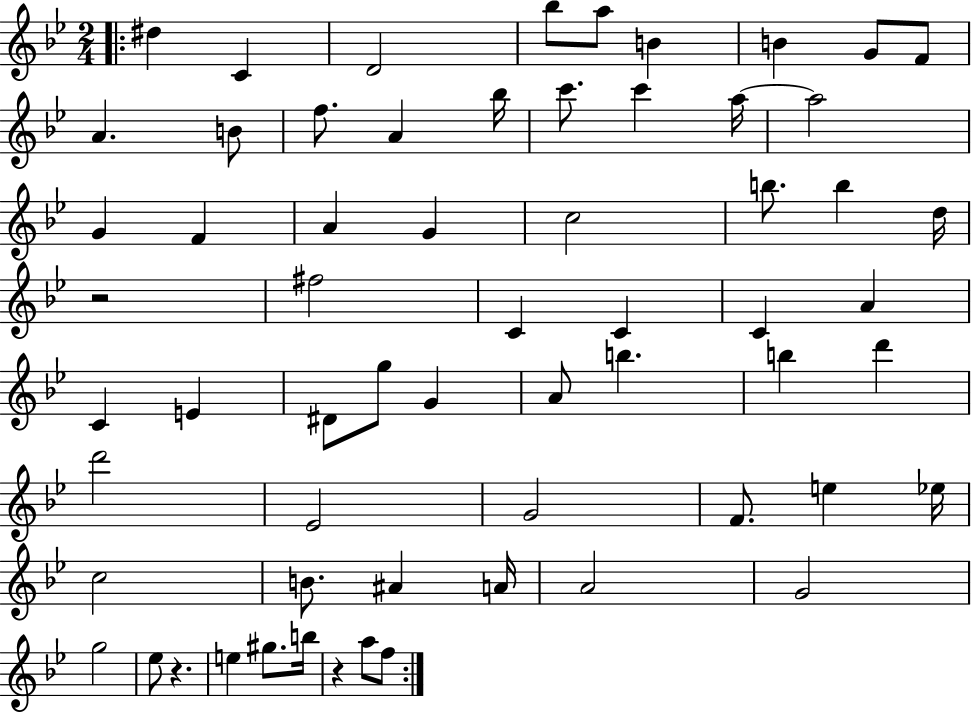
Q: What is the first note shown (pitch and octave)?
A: D#5